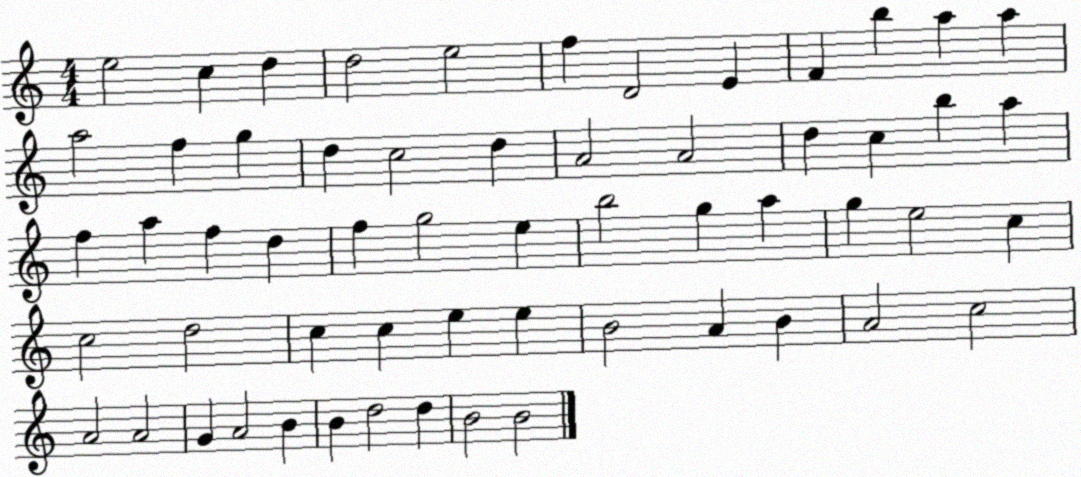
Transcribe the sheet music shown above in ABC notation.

X:1
T:
M:4/4
L:1/8
K:C
e4 c2 d2 | d4 e4 | f2 D4 E2 | F2 b2 a2 a2 |
a4 f2 g2 | d2 c4 d2 | A4 A4 | d2 c2 b2 a2 |
f2 a2 f2 d2 | f2 g4 e2 | b4 g2 a2 | g2 e4 c2 |
c4 d4 | c2 c2 e2 e2 | B4 A2 B2 | A4 c4 |
A4 A4 | G2 A4 B2 | B2 d4 d2 | B4 B4 |]